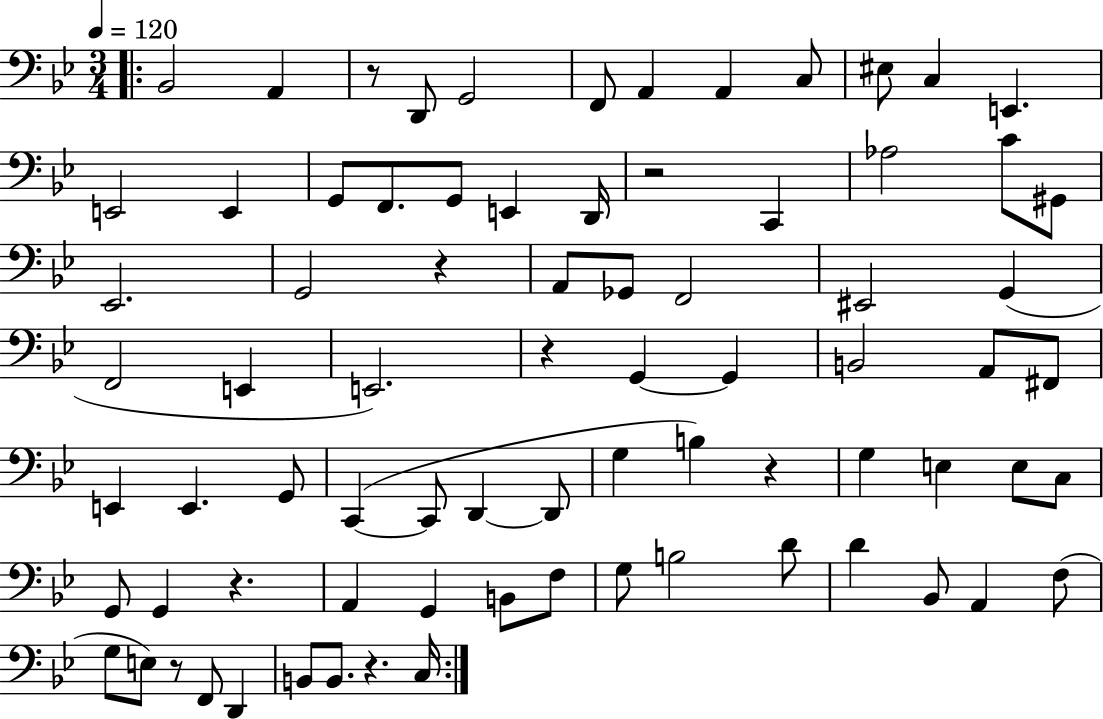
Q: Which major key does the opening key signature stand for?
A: Bb major